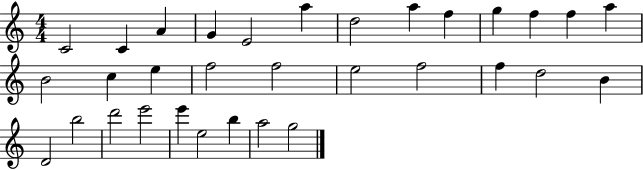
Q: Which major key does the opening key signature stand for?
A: C major